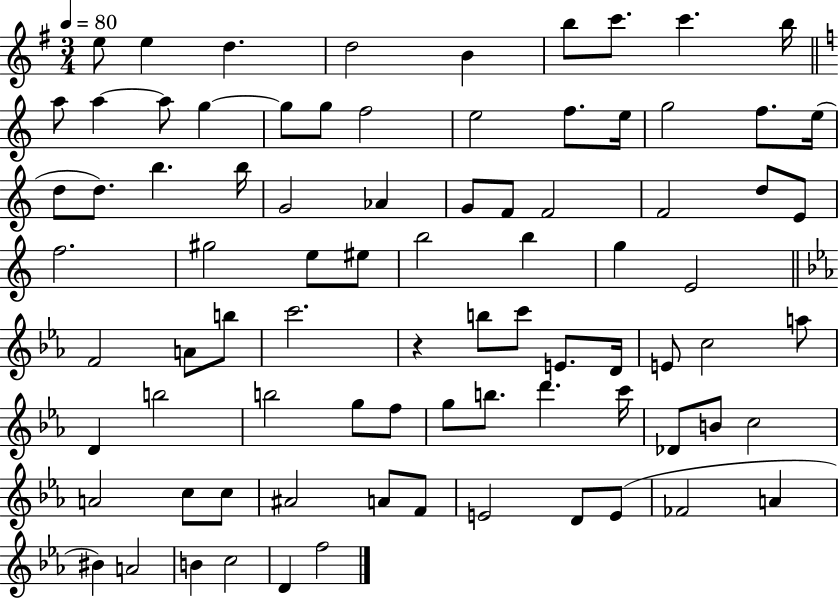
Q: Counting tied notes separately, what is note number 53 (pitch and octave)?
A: A5